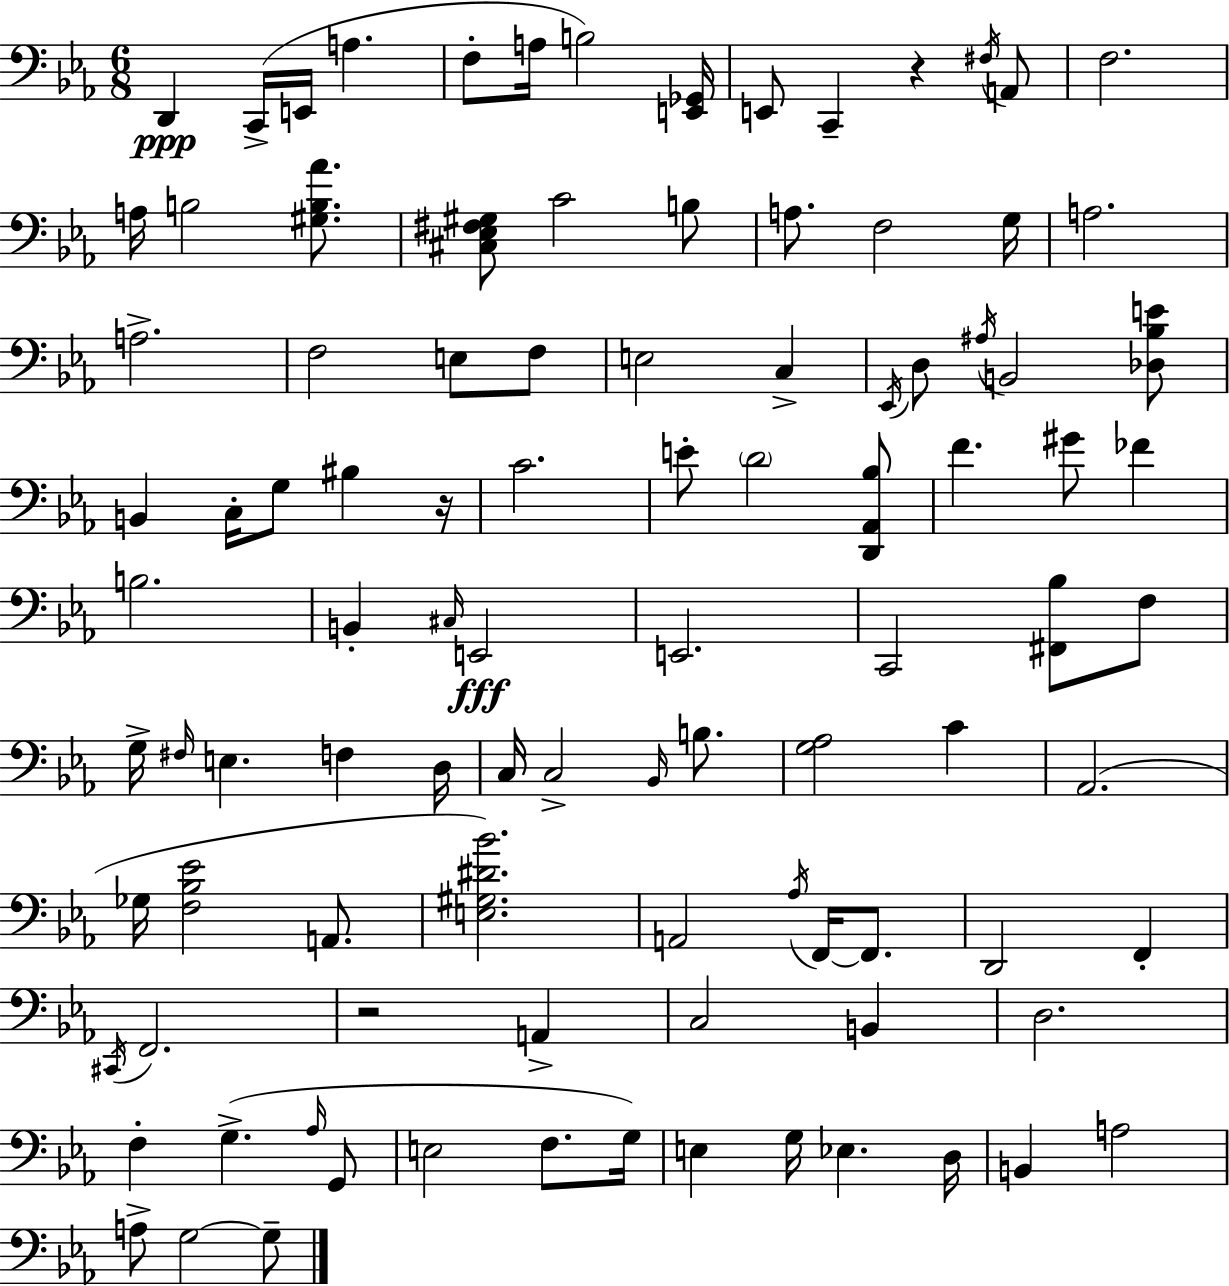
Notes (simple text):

D2/q C2/s E2/s A3/q. F3/e A3/s B3/h [E2,Gb2]/s E2/e C2/q R/q {F#3/s} A2/e F3/h. A3/s B3/h [G#3,B3,Ab4]/e. [C#3,Eb3,F#3,G#3]/e C4/h B3/e A3/e. F3/h G3/s A3/h. A3/h. F3/h E3/e F3/e E3/h C3/q {Eb2/s} D3/e {A#3/s} B2/h [Db3,Bb3,E4]/e B2/q C3/s G3/e B#3/q R/s C4/h. E4/e D4/h [D2,Ab2,Bb3]/e F4/q. G#4/e Fb4/q B3/h. B2/q {C#3/s} E2/h E2/h. C2/h [F#2,Bb3]/e F3/e G3/s {F#3/s} E3/q. F3/q D3/s C3/s C3/h {Bb2/s} B3/e. [G3,Ab3]/h C4/q Ab2/h. Gb3/s [F3,Bb3,Eb4]/h A2/e. [E3,G#3,D#4,Bb4]/h. A2/h {Ab3/s} F2/s F2/e. D2/h F2/q {C#2/s} F2/h. R/h A2/q C3/h B2/q D3/h. F3/q G3/q. {Ab3/s} G2/e E3/h F3/e. G3/s E3/q G3/s Eb3/q. D3/s B2/q A3/h A3/e G3/h G3/e